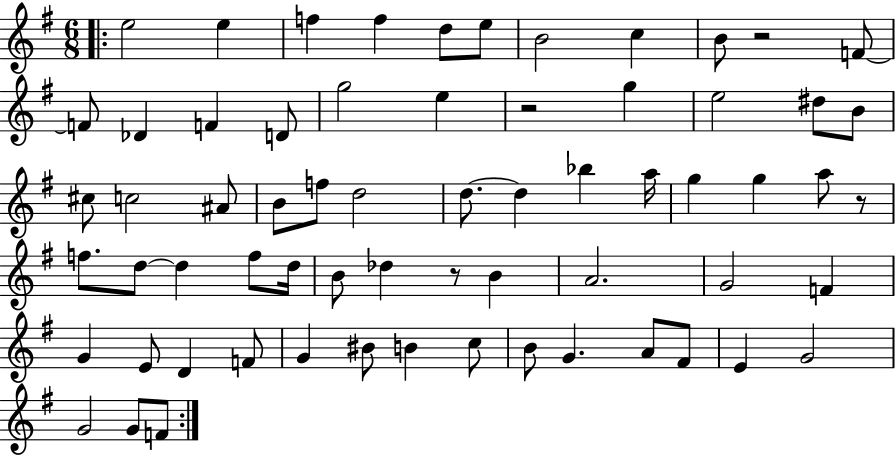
X:1
T:
M:6/8
L:1/8
K:G
|: e4 e2 | =f2 =f2 d e | B4 c2 | B z4 =F- |
=F _D2 =F2 =D | g4 e2 | z4 g2 | e4 ^d B |
^c =c4 ^A | B =f d4 | d3/2- d2 _b2 a/2 | g2 g2 a z |
=f3/2 d- d2 =f d/2 | B _d2 z B2 | A6 | G4 =F2 |
G2 E D2 =F | G2 ^B =B2 c | B G3 A F | E2 G4 |
G4 G =F :|